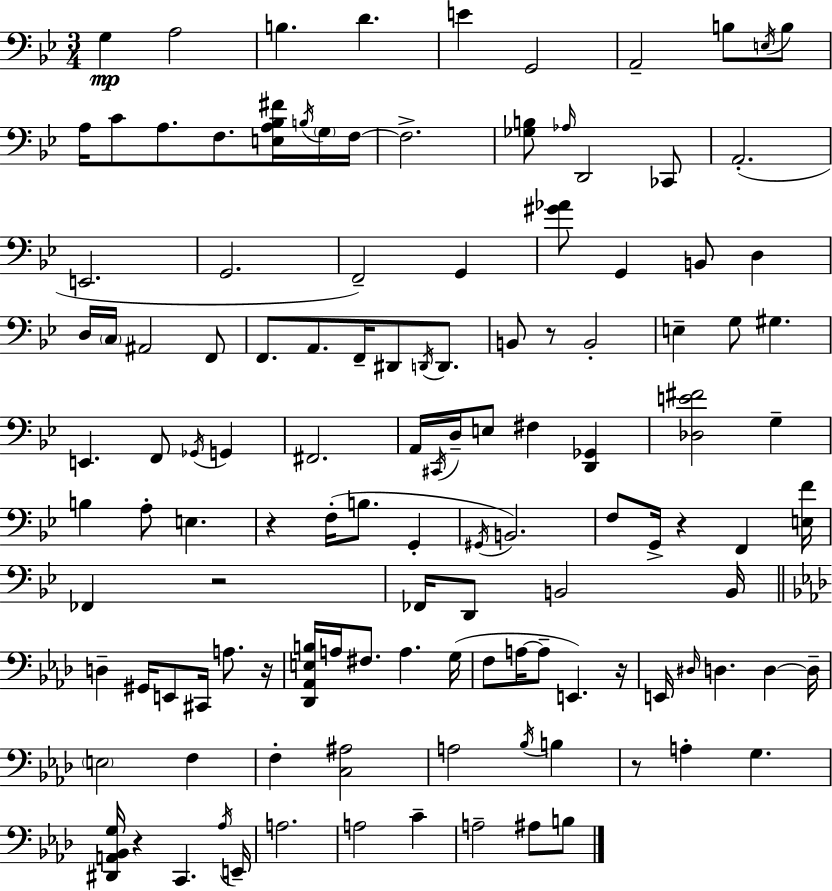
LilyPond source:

{
  \clef bass
  \numericTimeSignature
  \time 3/4
  \key g \minor
  g4\mp a2 | b4. d'4. | e'4 g,2 | a,2-- b8 \acciaccatura { e16 } b8 | \break a16 c'8 a8. f8. <e a bes fis'>16 \acciaccatura { b16 } \parenthesize g16 f16~ | f2.-> | <ges b>8 \grace { aes16 } d,2 ces,8 | a,2.-.( | \break e,2. | g,2. | f,2--) g,4 | <gis' aes'>8 g,4 b,8 d4 | \break d16 \parenthesize c16 ais,2 f,8 | f,8. a,8. f,16-- dis,8 \acciaccatura { d,16 } d,8. | b,8 r8 b,2-. | e4-- g8 gis4. | \break e,4. f,8 \acciaccatura { ges,16 } g,4 | fis,2. | a,16 \acciaccatura { cis,16 } d16-- e8 fis4 <d, ges,>4 | <des e' fis'>2 g4-- | \break b4 a8-. e4. | r4 f16-.( b8. g,4-. | \acciaccatura { gis,16 }) b,2. | f8 g,16-> r4 f,4 <e f'>16 | \break fes,4 r2 | fes,16 d,8 b,2 b,16 | \bar "||" \break \key aes \major d4-- gis,16 e,8 cis,16 a8. r16 | <des, aes, e b>16 a16 fis8. a4. g16( | f8 a16~ a8-- e,4.) r16 | e,16 \grace { dis16 } d4. d4~ d16-- | \break \parenthesize e2 f4 | f4-. <c ais>2 | a2 \acciaccatura { bes16 } b4 | r8 a4-. g4. | \break <dis, a, bes, g>16 r4 c,4. \acciaccatura { aes16 } e,16-- | a2. | a2 c'4-- | a2-- ais8 b8 | \break \bar "|."
}